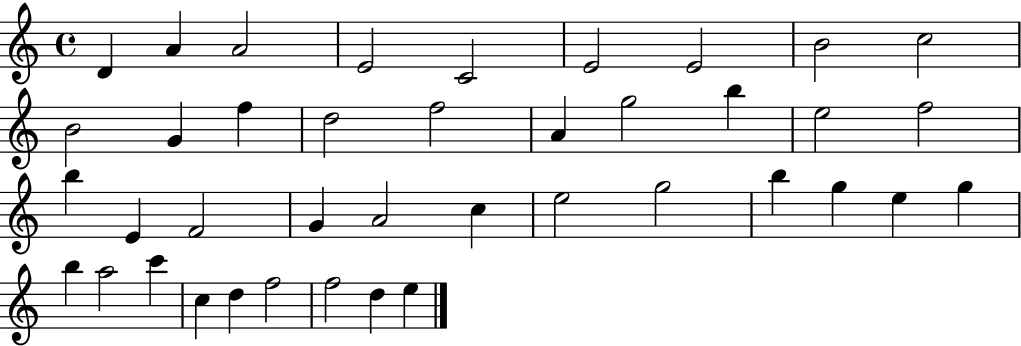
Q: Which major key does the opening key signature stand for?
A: C major